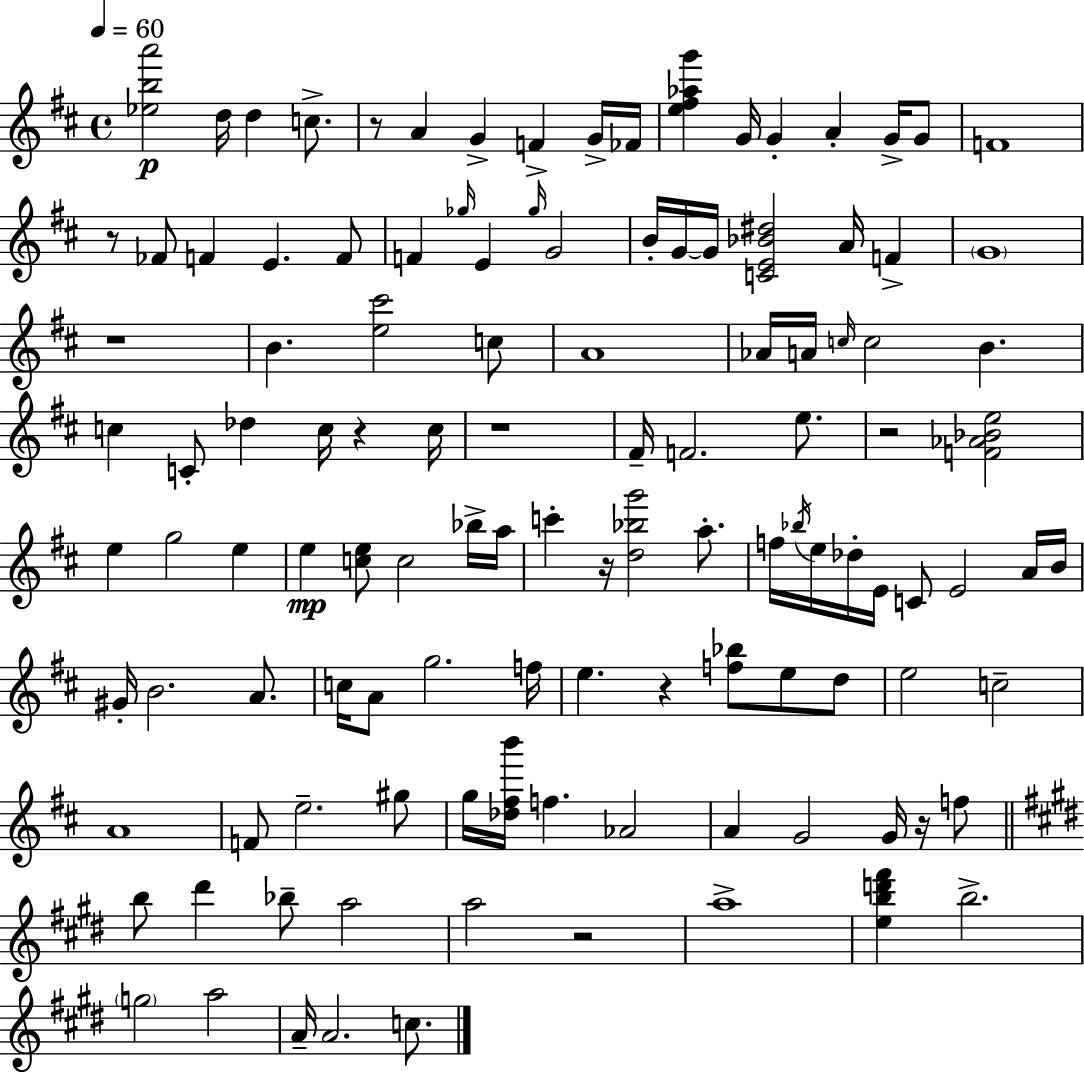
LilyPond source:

{
  \clef treble
  \time 4/4
  \defaultTimeSignature
  \key d \major
  \tempo 4 = 60
  <ees'' b'' a'''>2\p d''16 d''4 c''8.-> | r8 a'4 g'4-> f'4-> g'16-> fes'16 | <e'' fis'' aes'' g'''>4 g'16 g'4-. a'4-. g'16-> g'8 | f'1 | \break r8 fes'8 f'4 e'4. f'8 | f'4 \grace { ges''16 } e'4 \grace { ges''16 } g'2 | b'16-. g'16~ g'16 <c' e' bes' dis''>2 a'16 f'4-> | \parenthesize g'1 | \break r1 | b'4. <e'' cis'''>2 c''8 | a'1 | aes'16 a'16 \grace { c''16 } c''2 b'4. | \break c''4 c'8-. des''4 c''16 r4 c''16 | r1 | fis'16-- f'2. e''8. | r2 <f' aes' bes' e''>2 | \break e''4 g''2 e''4 | e''4\mp <c'' e''>8 c''2 bes''16-> a''16 | c'''4-. r16 <d'' bes'' g'''>2 a''8.-. | f''16 \acciaccatura { bes''16 } e''16 des''16-. e'16 c'8 e'2 a'16 b'16 | \break gis'16-. b'2. a'8. | c''16 a'8 g''2. f''16 | e''4. r4 <f'' bes''>8 e''8 d''8 | e''2 c''2-- | \break a'1 | f'8 e''2.-- gis''8 | g''16 <des'' fis'' b'''>16 f''4. aes'2 | a'4 g'2 g'16 r16 f''8 | \break \bar "||" \break \key e \major b''8 dis'''4 bes''8-- a''2 | a''2 r2 | a''1-> | <e'' b'' d''' fis'''>4 b''2.-> | \break \parenthesize g''2 a''2 | a'16-- a'2. c''8. | \bar "|."
}